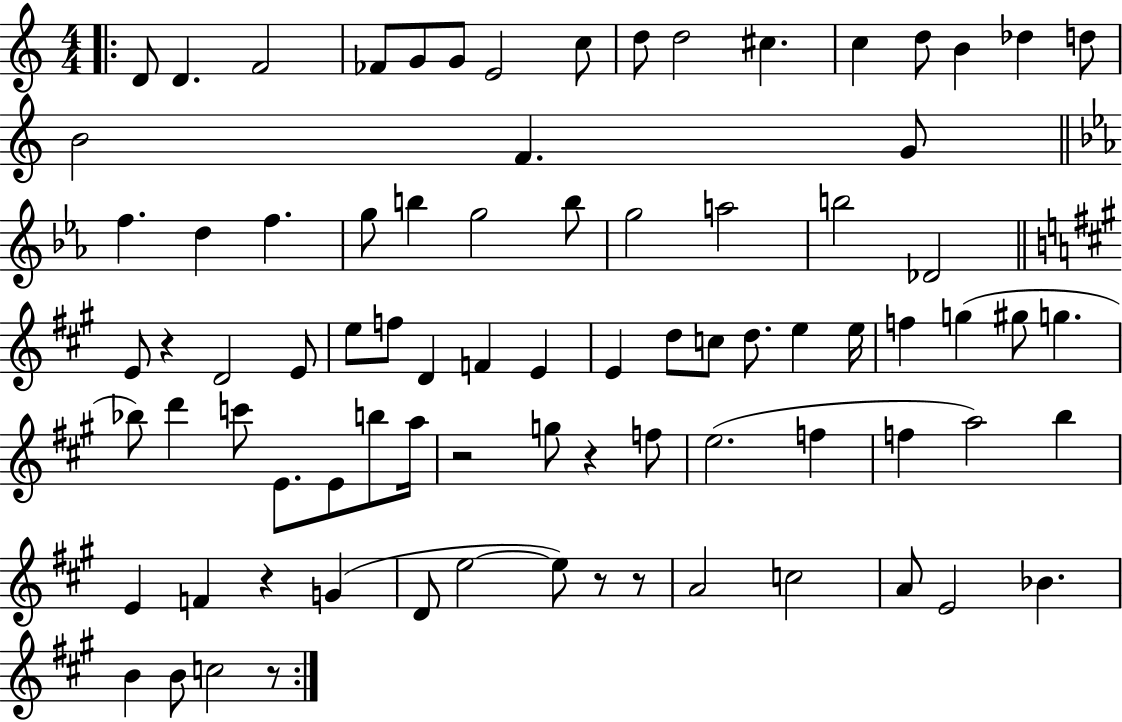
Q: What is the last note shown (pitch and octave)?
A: C5